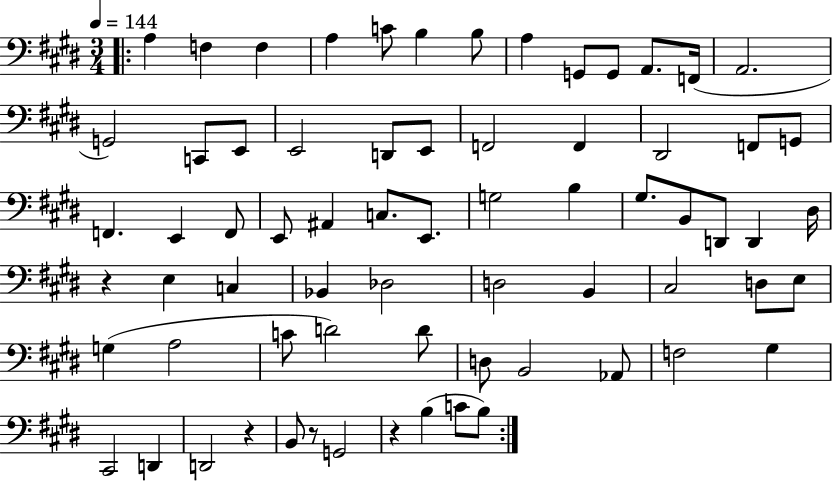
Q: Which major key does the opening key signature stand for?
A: E major